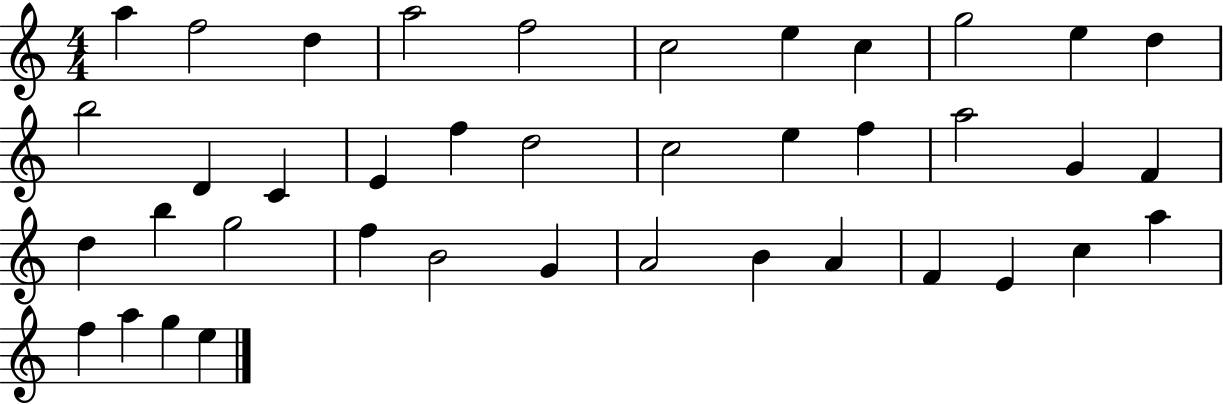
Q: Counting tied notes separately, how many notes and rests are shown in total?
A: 40